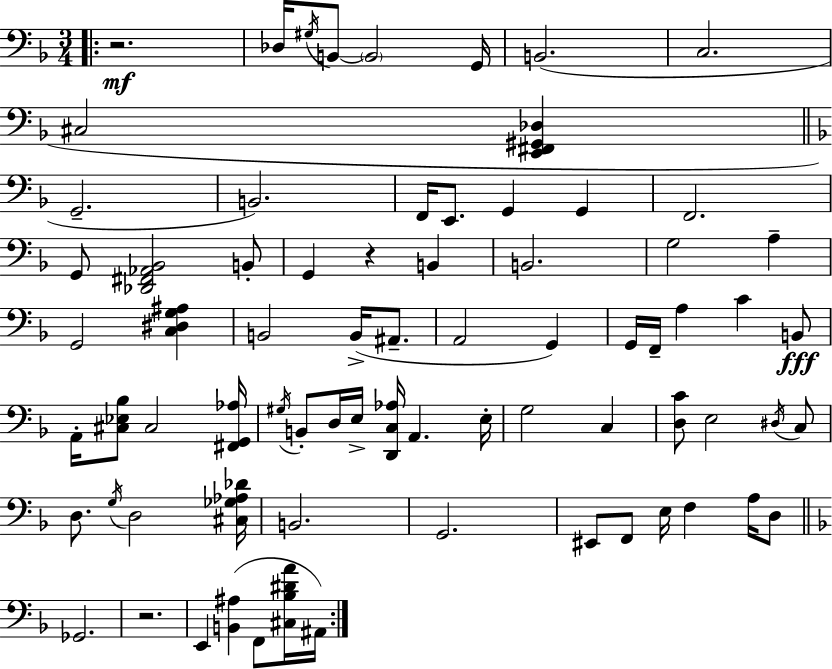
R/h. Db3/s {G#3/s} B2/e B2/h G2/s B2/h. C3/h. C#3/h [E2,F#2,G#2,Db3]/q G2/h. B2/h. F2/s E2/e. G2/q G2/q F2/h. G2/e [Db2,F#2,Ab2,Bb2]/h B2/e G2/q R/q B2/q B2/h. G3/h A3/q G2/h [C3,D#3,G3,A#3]/q B2/h B2/s A#2/e. A2/h G2/q G2/s F2/s A3/q C4/q B2/e A2/s [C#3,Eb3,Bb3]/e C#3/h [F#2,G2,Ab3]/s {G#3/s} B2/e D3/s E3/s [D2,C3,Ab3]/s A2/q. E3/s G3/h C3/q [D3,C4]/e E3/h {D#3/s} C3/e D3/e. {G3/s} D3/h [C#3,Gb3,Ab3,Db4]/s B2/h. G2/h. E#2/e F2/e E3/s F3/q A3/s D3/e Gb2/h. R/h. E2/q [B2,A#3]/q F2/e [C#3,Bb3,D#4,A4]/s A#2/s